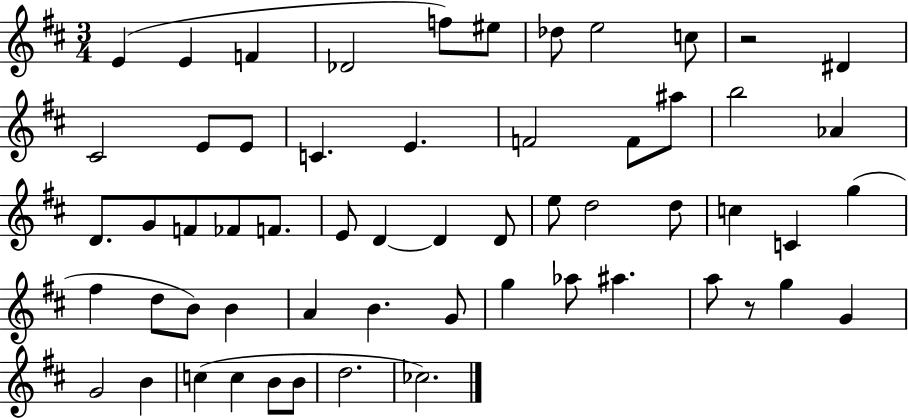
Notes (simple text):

E4/q E4/q F4/q Db4/h F5/e E#5/e Db5/e E5/h C5/e R/h D#4/q C#4/h E4/e E4/e C4/q. E4/q. F4/h F4/e A#5/e B5/h Ab4/q D4/e. G4/e F4/e Fb4/e F4/e. E4/e D4/q D4/q D4/e E5/e D5/h D5/e C5/q C4/q G5/q F#5/q D5/e B4/e B4/q A4/q B4/q. G4/e G5/q Ab5/e A#5/q. A5/e R/e G5/q G4/q G4/h B4/q C5/q C5/q B4/e B4/e D5/h. Cb5/h.